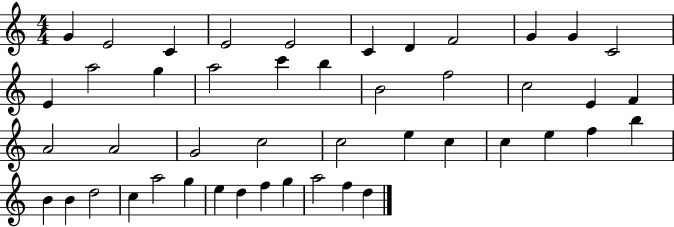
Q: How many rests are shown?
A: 0